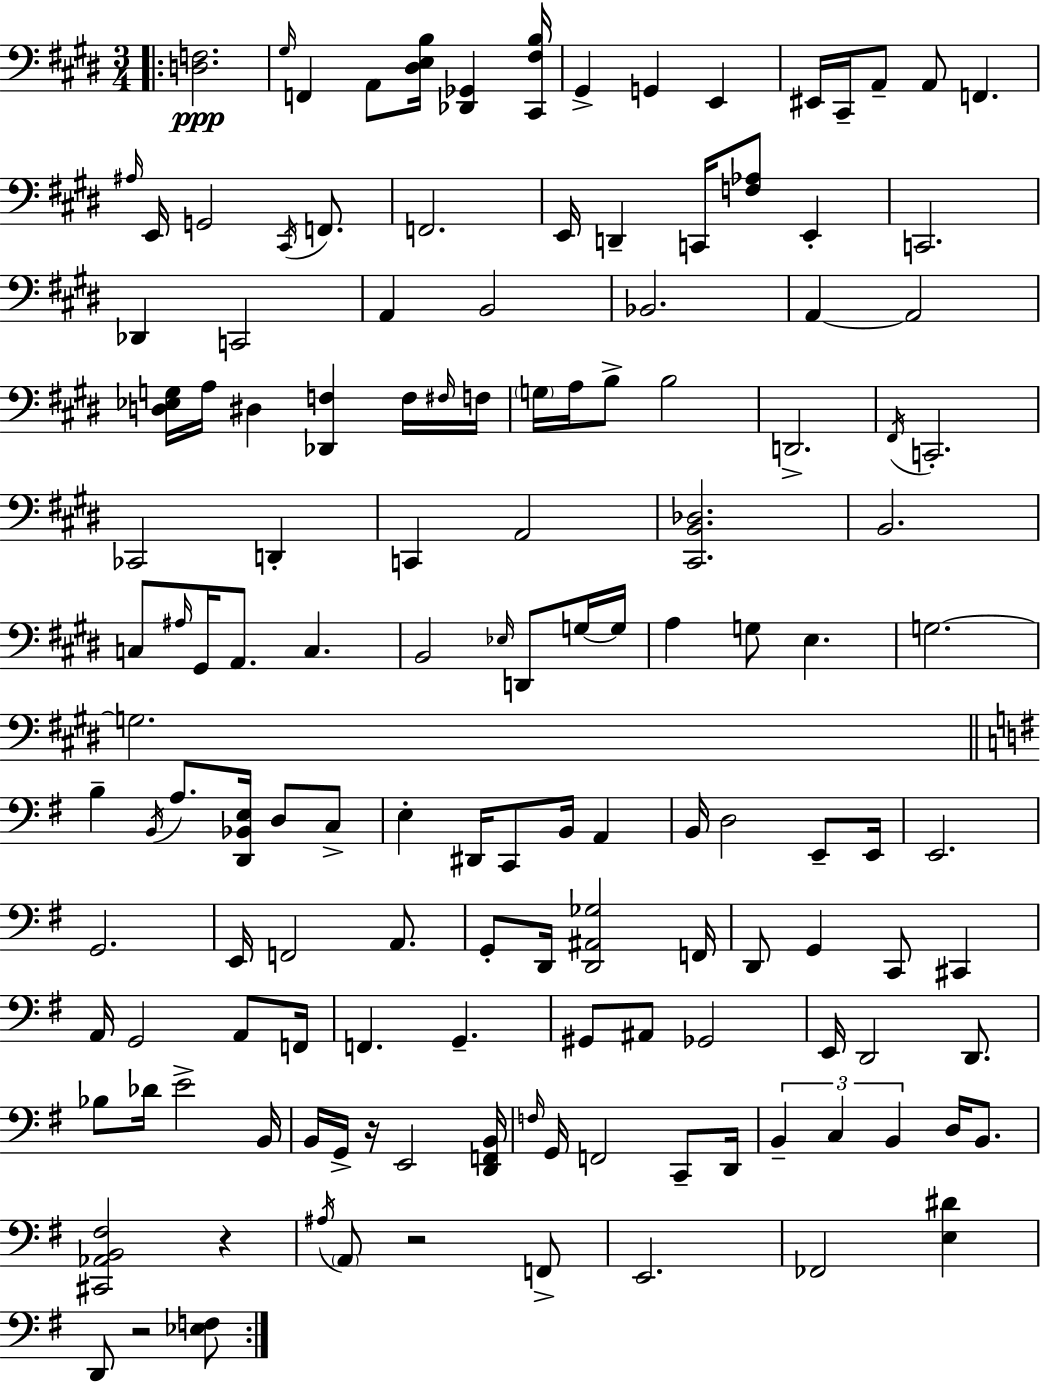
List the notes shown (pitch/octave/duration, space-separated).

[D3,F3]/h. {G#3/s} F2/q A2/e [D#3,E3,B3]/s [Db2,Gb2]/q [C#2,F#3,B3]/s G#2/q G2/q E2/q E#2/s C#2/s A2/e A2/e F2/q. {A#3/s} E2/s G2/h {C#2/s} F2/e. F2/h. E2/s D2/q C2/s [F3,Ab3]/e E2/q C2/h. Db2/q C2/h A2/q B2/h Bb2/h. A2/q A2/h [D3,Eb3,G3]/s A3/s D#3/q [Db2,F3]/q F3/s {F#3/s} F3/s G3/s A3/s B3/e B3/h D2/h. {F#2/s} C2/h. Cb2/h D2/q C2/q A2/h [C#2,B2,Db3]/h. B2/h. C3/e {A#3/s} G#2/s A2/e. C3/q. B2/h {Eb3/s} D2/e G3/s G3/s A3/q G3/e E3/q. G3/h. G3/h. B3/q {B2/s} A3/e. [D2,Bb2,E3]/s D3/e C3/e E3/q D#2/s C2/e B2/s A2/q B2/s D3/h E2/e E2/s E2/h. G2/h. E2/s F2/h A2/e. G2/e D2/s [D2,A#2,Gb3]/h F2/s D2/e G2/q C2/e C#2/q A2/s G2/h A2/e F2/s F2/q. G2/q. G#2/e A#2/e Gb2/h E2/s D2/h D2/e. Bb3/e Db4/s E4/h B2/s B2/s G2/s R/s E2/h [D2,F2,B2]/s {F3/s} G2/s F2/h C2/e D2/s 3(B2/q C3/q B2/q) D3/s B2/e. [C#2,Ab2,B2,F#3]/h R/q {A#3/s} A2/e R/h F2/e E2/h. Fb2/h [E3,D#4]/q D2/e R/h [Eb3,F3]/e